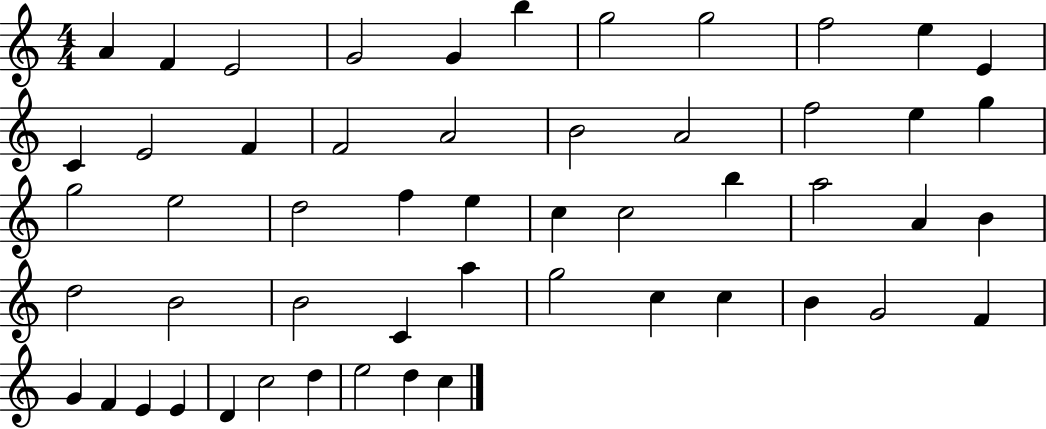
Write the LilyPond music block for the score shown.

{
  \clef treble
  \numericTimeSignature
  \time 4/4
  \key c \major
  a'4 f'4 e'2 | g'2 g'4 b''4 | g''2 g''2 | f''2 e''4 e'4 | \break c'4 e'2 f'4 | f'2 a'2 | b'2 a'2 | f''2 e''4 g''4 | \break g''2 e''2 | d''2 f''4 e''4 | c''4 c''2 b''4 | a''2 a'4 b'4 | \break d''2 b'2 | b'2 c'4 a''4 | g''2 c''4 c''4 | b'4 g'2 f'4 | \break g'4 f'4 e'4 e'4 | d'4 c''2 d''4 | e''2 d''4 c''4 | \bar "|."
}